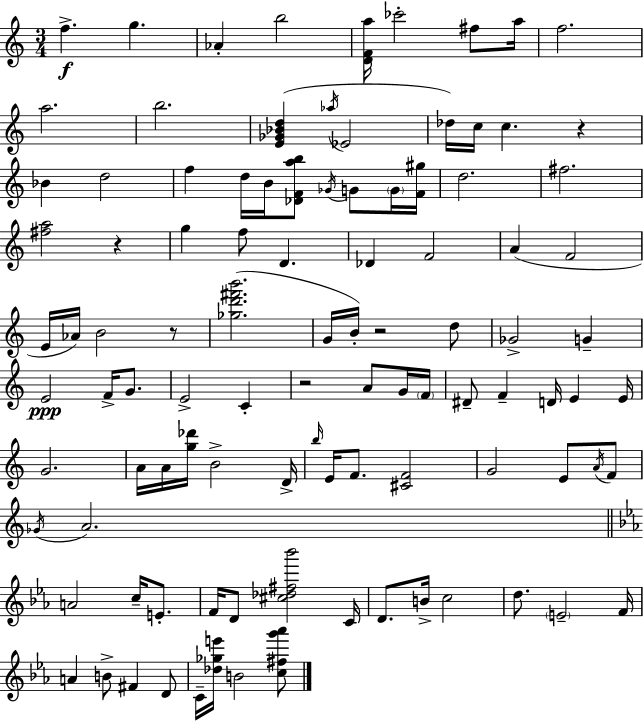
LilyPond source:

{
  \clef treble
  \numericTimeSignature
  \time 3/4
  \key a \minor
  f''4.->\f g''4. | aes'4-. b''2 | <d' f' a''>16 ces'''2-. fis''8 a''16 | f''2. | \break a''2. | b''2. | <e' ges' bes' d''>4( \acciaccatura { aes''16 } ees'2 | des''16) c''16 c''4. r4 | \break bes'4 d''2 | f''4 d''16 b'16 <des' f' a'' b''>8 \acciaccatura { ges'16 } g'8 \parenthesize g'16 <f' gis''>16 | d''2. | fis''2. | \break <fis'' a''>2 r4 | g''4 f''8 d'4. | des'4 f'2 | a'4( f'2 | \break e'16 aes'16) b'2 r8 | <ges'' d''' fis''' b'''>2.( | g'16 b'16-.) r2 d''8 | ges'2-> g'4-- | \break e'2\ppp f'16-> g'8. | e'2-> c'4-. | r2 a'8 g'16 \parenthesize f'16 | dis'8-- f'4-- d'16 e'4 e'16 | \break g'2. | a'16 a'16 <g'' des'''>16 b'2-> d'16-> | \grace { b''16 } e'16 f'8. <cis' f'>2 | g'2 e'8 \acciaccatura { a'16 } f'8 | \break \acciaccatura { ges'16 } a'2. | \bar "||" \break \key c \minor a'2 c''16-- e'8.-. | f'16 d'8 <cis'' des'' fis'' bes'''>2 c'16 | d'8. b'16-> c''2 | d''8. \parenthesize e'2-- f'16 | \break a'4 b'8-> fis'4 d'8 | c'16-- <des'' ges'' e'''>16 b'2 <c'' fis'' g''' aes'''>8 | \bar "|."
}